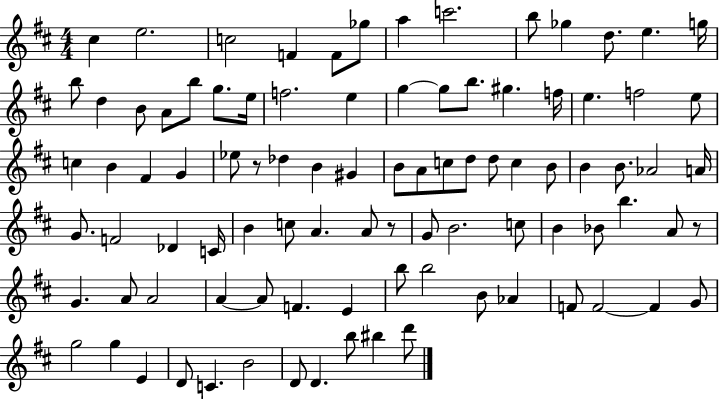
X:1
T:
M:4/4
L:1/8
K:D
c2 e6 | =c4 =F2 =F _g | a2 =c'6 | b _g2 d3/2 e3 =g/2 |
b d2 B A b g3/2 e/2 | =f6 e2 | g2- g b3/2 ^g3 =f/2 | e3 =f4 e |
=c2 B2 F2 G2 | _e z _d2 B2 ^G2 | B A =c d d =c2 B | B2 B3/2 _A4 =A/2 |
G3/2 =F4 _D2 =C/2 | B2 =c A3 A z | G B6 =c | B2 _B =b3 A z |
G3 A A4 | A2- A =F3 E2 | b b4 B _A2 | =F =F4- =F2 G |
g4 g2 E2 | D =C3 B4 | D D3 b ^b2 d' |]